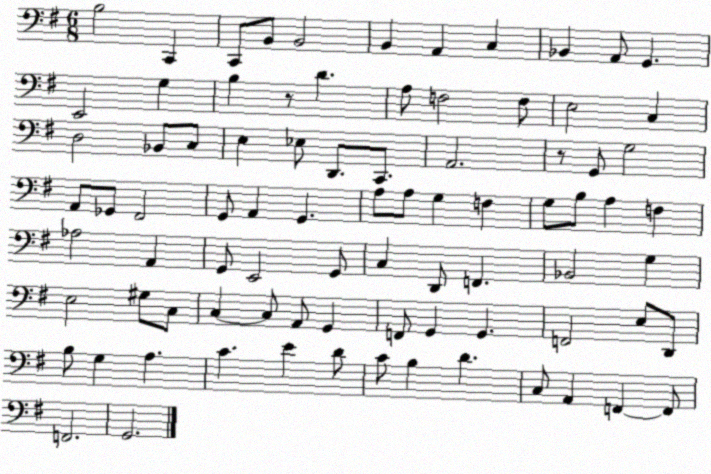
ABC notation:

X:1
T:
M:6/8
L:1/8
K:G clef=bass
B,4 C,,2 | C,, B,, B,,4 | B,,2 A,,2 C,2 | _B,,2 A,, G,,3 |
E,,4 G,2 | B,2 z D3 | A, =F,4 =F, | E,4 C,2 |
D,4 _B,, C, | E,2 _E, D,,3/2 C,,3/2 | A,,6 | z G,, G,4 |
A,, _G,, F,,4 | G,, A,,2 G,,3 | A, A, G,2 =F,2 | G, B, A,2 =F,2 |
_A,4 =A,,2 | G,, E,,4 G,, | C,2 D,, =F,,3 | _B,,4 G,2 |
E,4 ^G, C, | C,2- C, A,, G,,2 | =F,, G,,2 G,,3 | =F,,4 E, D,, |
B, G,2 A,3 | C3 E2 D | C B,2 D3 | C, A,,2 =F,,2- =F,, |
=F,,6 | G,,6 |]